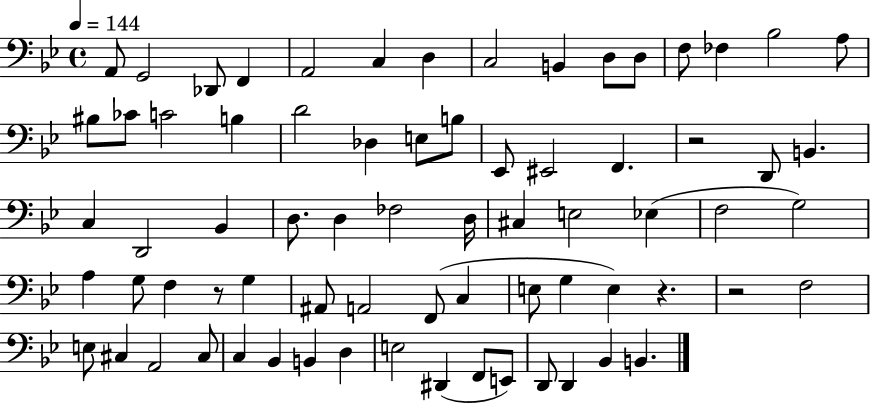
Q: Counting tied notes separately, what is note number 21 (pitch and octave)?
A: Db3